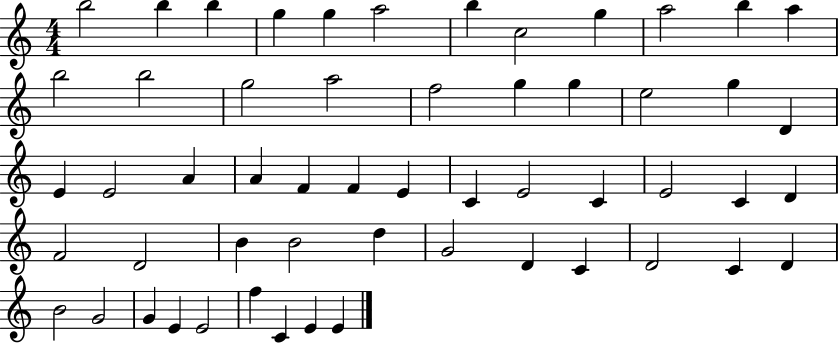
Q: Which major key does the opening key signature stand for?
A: C major